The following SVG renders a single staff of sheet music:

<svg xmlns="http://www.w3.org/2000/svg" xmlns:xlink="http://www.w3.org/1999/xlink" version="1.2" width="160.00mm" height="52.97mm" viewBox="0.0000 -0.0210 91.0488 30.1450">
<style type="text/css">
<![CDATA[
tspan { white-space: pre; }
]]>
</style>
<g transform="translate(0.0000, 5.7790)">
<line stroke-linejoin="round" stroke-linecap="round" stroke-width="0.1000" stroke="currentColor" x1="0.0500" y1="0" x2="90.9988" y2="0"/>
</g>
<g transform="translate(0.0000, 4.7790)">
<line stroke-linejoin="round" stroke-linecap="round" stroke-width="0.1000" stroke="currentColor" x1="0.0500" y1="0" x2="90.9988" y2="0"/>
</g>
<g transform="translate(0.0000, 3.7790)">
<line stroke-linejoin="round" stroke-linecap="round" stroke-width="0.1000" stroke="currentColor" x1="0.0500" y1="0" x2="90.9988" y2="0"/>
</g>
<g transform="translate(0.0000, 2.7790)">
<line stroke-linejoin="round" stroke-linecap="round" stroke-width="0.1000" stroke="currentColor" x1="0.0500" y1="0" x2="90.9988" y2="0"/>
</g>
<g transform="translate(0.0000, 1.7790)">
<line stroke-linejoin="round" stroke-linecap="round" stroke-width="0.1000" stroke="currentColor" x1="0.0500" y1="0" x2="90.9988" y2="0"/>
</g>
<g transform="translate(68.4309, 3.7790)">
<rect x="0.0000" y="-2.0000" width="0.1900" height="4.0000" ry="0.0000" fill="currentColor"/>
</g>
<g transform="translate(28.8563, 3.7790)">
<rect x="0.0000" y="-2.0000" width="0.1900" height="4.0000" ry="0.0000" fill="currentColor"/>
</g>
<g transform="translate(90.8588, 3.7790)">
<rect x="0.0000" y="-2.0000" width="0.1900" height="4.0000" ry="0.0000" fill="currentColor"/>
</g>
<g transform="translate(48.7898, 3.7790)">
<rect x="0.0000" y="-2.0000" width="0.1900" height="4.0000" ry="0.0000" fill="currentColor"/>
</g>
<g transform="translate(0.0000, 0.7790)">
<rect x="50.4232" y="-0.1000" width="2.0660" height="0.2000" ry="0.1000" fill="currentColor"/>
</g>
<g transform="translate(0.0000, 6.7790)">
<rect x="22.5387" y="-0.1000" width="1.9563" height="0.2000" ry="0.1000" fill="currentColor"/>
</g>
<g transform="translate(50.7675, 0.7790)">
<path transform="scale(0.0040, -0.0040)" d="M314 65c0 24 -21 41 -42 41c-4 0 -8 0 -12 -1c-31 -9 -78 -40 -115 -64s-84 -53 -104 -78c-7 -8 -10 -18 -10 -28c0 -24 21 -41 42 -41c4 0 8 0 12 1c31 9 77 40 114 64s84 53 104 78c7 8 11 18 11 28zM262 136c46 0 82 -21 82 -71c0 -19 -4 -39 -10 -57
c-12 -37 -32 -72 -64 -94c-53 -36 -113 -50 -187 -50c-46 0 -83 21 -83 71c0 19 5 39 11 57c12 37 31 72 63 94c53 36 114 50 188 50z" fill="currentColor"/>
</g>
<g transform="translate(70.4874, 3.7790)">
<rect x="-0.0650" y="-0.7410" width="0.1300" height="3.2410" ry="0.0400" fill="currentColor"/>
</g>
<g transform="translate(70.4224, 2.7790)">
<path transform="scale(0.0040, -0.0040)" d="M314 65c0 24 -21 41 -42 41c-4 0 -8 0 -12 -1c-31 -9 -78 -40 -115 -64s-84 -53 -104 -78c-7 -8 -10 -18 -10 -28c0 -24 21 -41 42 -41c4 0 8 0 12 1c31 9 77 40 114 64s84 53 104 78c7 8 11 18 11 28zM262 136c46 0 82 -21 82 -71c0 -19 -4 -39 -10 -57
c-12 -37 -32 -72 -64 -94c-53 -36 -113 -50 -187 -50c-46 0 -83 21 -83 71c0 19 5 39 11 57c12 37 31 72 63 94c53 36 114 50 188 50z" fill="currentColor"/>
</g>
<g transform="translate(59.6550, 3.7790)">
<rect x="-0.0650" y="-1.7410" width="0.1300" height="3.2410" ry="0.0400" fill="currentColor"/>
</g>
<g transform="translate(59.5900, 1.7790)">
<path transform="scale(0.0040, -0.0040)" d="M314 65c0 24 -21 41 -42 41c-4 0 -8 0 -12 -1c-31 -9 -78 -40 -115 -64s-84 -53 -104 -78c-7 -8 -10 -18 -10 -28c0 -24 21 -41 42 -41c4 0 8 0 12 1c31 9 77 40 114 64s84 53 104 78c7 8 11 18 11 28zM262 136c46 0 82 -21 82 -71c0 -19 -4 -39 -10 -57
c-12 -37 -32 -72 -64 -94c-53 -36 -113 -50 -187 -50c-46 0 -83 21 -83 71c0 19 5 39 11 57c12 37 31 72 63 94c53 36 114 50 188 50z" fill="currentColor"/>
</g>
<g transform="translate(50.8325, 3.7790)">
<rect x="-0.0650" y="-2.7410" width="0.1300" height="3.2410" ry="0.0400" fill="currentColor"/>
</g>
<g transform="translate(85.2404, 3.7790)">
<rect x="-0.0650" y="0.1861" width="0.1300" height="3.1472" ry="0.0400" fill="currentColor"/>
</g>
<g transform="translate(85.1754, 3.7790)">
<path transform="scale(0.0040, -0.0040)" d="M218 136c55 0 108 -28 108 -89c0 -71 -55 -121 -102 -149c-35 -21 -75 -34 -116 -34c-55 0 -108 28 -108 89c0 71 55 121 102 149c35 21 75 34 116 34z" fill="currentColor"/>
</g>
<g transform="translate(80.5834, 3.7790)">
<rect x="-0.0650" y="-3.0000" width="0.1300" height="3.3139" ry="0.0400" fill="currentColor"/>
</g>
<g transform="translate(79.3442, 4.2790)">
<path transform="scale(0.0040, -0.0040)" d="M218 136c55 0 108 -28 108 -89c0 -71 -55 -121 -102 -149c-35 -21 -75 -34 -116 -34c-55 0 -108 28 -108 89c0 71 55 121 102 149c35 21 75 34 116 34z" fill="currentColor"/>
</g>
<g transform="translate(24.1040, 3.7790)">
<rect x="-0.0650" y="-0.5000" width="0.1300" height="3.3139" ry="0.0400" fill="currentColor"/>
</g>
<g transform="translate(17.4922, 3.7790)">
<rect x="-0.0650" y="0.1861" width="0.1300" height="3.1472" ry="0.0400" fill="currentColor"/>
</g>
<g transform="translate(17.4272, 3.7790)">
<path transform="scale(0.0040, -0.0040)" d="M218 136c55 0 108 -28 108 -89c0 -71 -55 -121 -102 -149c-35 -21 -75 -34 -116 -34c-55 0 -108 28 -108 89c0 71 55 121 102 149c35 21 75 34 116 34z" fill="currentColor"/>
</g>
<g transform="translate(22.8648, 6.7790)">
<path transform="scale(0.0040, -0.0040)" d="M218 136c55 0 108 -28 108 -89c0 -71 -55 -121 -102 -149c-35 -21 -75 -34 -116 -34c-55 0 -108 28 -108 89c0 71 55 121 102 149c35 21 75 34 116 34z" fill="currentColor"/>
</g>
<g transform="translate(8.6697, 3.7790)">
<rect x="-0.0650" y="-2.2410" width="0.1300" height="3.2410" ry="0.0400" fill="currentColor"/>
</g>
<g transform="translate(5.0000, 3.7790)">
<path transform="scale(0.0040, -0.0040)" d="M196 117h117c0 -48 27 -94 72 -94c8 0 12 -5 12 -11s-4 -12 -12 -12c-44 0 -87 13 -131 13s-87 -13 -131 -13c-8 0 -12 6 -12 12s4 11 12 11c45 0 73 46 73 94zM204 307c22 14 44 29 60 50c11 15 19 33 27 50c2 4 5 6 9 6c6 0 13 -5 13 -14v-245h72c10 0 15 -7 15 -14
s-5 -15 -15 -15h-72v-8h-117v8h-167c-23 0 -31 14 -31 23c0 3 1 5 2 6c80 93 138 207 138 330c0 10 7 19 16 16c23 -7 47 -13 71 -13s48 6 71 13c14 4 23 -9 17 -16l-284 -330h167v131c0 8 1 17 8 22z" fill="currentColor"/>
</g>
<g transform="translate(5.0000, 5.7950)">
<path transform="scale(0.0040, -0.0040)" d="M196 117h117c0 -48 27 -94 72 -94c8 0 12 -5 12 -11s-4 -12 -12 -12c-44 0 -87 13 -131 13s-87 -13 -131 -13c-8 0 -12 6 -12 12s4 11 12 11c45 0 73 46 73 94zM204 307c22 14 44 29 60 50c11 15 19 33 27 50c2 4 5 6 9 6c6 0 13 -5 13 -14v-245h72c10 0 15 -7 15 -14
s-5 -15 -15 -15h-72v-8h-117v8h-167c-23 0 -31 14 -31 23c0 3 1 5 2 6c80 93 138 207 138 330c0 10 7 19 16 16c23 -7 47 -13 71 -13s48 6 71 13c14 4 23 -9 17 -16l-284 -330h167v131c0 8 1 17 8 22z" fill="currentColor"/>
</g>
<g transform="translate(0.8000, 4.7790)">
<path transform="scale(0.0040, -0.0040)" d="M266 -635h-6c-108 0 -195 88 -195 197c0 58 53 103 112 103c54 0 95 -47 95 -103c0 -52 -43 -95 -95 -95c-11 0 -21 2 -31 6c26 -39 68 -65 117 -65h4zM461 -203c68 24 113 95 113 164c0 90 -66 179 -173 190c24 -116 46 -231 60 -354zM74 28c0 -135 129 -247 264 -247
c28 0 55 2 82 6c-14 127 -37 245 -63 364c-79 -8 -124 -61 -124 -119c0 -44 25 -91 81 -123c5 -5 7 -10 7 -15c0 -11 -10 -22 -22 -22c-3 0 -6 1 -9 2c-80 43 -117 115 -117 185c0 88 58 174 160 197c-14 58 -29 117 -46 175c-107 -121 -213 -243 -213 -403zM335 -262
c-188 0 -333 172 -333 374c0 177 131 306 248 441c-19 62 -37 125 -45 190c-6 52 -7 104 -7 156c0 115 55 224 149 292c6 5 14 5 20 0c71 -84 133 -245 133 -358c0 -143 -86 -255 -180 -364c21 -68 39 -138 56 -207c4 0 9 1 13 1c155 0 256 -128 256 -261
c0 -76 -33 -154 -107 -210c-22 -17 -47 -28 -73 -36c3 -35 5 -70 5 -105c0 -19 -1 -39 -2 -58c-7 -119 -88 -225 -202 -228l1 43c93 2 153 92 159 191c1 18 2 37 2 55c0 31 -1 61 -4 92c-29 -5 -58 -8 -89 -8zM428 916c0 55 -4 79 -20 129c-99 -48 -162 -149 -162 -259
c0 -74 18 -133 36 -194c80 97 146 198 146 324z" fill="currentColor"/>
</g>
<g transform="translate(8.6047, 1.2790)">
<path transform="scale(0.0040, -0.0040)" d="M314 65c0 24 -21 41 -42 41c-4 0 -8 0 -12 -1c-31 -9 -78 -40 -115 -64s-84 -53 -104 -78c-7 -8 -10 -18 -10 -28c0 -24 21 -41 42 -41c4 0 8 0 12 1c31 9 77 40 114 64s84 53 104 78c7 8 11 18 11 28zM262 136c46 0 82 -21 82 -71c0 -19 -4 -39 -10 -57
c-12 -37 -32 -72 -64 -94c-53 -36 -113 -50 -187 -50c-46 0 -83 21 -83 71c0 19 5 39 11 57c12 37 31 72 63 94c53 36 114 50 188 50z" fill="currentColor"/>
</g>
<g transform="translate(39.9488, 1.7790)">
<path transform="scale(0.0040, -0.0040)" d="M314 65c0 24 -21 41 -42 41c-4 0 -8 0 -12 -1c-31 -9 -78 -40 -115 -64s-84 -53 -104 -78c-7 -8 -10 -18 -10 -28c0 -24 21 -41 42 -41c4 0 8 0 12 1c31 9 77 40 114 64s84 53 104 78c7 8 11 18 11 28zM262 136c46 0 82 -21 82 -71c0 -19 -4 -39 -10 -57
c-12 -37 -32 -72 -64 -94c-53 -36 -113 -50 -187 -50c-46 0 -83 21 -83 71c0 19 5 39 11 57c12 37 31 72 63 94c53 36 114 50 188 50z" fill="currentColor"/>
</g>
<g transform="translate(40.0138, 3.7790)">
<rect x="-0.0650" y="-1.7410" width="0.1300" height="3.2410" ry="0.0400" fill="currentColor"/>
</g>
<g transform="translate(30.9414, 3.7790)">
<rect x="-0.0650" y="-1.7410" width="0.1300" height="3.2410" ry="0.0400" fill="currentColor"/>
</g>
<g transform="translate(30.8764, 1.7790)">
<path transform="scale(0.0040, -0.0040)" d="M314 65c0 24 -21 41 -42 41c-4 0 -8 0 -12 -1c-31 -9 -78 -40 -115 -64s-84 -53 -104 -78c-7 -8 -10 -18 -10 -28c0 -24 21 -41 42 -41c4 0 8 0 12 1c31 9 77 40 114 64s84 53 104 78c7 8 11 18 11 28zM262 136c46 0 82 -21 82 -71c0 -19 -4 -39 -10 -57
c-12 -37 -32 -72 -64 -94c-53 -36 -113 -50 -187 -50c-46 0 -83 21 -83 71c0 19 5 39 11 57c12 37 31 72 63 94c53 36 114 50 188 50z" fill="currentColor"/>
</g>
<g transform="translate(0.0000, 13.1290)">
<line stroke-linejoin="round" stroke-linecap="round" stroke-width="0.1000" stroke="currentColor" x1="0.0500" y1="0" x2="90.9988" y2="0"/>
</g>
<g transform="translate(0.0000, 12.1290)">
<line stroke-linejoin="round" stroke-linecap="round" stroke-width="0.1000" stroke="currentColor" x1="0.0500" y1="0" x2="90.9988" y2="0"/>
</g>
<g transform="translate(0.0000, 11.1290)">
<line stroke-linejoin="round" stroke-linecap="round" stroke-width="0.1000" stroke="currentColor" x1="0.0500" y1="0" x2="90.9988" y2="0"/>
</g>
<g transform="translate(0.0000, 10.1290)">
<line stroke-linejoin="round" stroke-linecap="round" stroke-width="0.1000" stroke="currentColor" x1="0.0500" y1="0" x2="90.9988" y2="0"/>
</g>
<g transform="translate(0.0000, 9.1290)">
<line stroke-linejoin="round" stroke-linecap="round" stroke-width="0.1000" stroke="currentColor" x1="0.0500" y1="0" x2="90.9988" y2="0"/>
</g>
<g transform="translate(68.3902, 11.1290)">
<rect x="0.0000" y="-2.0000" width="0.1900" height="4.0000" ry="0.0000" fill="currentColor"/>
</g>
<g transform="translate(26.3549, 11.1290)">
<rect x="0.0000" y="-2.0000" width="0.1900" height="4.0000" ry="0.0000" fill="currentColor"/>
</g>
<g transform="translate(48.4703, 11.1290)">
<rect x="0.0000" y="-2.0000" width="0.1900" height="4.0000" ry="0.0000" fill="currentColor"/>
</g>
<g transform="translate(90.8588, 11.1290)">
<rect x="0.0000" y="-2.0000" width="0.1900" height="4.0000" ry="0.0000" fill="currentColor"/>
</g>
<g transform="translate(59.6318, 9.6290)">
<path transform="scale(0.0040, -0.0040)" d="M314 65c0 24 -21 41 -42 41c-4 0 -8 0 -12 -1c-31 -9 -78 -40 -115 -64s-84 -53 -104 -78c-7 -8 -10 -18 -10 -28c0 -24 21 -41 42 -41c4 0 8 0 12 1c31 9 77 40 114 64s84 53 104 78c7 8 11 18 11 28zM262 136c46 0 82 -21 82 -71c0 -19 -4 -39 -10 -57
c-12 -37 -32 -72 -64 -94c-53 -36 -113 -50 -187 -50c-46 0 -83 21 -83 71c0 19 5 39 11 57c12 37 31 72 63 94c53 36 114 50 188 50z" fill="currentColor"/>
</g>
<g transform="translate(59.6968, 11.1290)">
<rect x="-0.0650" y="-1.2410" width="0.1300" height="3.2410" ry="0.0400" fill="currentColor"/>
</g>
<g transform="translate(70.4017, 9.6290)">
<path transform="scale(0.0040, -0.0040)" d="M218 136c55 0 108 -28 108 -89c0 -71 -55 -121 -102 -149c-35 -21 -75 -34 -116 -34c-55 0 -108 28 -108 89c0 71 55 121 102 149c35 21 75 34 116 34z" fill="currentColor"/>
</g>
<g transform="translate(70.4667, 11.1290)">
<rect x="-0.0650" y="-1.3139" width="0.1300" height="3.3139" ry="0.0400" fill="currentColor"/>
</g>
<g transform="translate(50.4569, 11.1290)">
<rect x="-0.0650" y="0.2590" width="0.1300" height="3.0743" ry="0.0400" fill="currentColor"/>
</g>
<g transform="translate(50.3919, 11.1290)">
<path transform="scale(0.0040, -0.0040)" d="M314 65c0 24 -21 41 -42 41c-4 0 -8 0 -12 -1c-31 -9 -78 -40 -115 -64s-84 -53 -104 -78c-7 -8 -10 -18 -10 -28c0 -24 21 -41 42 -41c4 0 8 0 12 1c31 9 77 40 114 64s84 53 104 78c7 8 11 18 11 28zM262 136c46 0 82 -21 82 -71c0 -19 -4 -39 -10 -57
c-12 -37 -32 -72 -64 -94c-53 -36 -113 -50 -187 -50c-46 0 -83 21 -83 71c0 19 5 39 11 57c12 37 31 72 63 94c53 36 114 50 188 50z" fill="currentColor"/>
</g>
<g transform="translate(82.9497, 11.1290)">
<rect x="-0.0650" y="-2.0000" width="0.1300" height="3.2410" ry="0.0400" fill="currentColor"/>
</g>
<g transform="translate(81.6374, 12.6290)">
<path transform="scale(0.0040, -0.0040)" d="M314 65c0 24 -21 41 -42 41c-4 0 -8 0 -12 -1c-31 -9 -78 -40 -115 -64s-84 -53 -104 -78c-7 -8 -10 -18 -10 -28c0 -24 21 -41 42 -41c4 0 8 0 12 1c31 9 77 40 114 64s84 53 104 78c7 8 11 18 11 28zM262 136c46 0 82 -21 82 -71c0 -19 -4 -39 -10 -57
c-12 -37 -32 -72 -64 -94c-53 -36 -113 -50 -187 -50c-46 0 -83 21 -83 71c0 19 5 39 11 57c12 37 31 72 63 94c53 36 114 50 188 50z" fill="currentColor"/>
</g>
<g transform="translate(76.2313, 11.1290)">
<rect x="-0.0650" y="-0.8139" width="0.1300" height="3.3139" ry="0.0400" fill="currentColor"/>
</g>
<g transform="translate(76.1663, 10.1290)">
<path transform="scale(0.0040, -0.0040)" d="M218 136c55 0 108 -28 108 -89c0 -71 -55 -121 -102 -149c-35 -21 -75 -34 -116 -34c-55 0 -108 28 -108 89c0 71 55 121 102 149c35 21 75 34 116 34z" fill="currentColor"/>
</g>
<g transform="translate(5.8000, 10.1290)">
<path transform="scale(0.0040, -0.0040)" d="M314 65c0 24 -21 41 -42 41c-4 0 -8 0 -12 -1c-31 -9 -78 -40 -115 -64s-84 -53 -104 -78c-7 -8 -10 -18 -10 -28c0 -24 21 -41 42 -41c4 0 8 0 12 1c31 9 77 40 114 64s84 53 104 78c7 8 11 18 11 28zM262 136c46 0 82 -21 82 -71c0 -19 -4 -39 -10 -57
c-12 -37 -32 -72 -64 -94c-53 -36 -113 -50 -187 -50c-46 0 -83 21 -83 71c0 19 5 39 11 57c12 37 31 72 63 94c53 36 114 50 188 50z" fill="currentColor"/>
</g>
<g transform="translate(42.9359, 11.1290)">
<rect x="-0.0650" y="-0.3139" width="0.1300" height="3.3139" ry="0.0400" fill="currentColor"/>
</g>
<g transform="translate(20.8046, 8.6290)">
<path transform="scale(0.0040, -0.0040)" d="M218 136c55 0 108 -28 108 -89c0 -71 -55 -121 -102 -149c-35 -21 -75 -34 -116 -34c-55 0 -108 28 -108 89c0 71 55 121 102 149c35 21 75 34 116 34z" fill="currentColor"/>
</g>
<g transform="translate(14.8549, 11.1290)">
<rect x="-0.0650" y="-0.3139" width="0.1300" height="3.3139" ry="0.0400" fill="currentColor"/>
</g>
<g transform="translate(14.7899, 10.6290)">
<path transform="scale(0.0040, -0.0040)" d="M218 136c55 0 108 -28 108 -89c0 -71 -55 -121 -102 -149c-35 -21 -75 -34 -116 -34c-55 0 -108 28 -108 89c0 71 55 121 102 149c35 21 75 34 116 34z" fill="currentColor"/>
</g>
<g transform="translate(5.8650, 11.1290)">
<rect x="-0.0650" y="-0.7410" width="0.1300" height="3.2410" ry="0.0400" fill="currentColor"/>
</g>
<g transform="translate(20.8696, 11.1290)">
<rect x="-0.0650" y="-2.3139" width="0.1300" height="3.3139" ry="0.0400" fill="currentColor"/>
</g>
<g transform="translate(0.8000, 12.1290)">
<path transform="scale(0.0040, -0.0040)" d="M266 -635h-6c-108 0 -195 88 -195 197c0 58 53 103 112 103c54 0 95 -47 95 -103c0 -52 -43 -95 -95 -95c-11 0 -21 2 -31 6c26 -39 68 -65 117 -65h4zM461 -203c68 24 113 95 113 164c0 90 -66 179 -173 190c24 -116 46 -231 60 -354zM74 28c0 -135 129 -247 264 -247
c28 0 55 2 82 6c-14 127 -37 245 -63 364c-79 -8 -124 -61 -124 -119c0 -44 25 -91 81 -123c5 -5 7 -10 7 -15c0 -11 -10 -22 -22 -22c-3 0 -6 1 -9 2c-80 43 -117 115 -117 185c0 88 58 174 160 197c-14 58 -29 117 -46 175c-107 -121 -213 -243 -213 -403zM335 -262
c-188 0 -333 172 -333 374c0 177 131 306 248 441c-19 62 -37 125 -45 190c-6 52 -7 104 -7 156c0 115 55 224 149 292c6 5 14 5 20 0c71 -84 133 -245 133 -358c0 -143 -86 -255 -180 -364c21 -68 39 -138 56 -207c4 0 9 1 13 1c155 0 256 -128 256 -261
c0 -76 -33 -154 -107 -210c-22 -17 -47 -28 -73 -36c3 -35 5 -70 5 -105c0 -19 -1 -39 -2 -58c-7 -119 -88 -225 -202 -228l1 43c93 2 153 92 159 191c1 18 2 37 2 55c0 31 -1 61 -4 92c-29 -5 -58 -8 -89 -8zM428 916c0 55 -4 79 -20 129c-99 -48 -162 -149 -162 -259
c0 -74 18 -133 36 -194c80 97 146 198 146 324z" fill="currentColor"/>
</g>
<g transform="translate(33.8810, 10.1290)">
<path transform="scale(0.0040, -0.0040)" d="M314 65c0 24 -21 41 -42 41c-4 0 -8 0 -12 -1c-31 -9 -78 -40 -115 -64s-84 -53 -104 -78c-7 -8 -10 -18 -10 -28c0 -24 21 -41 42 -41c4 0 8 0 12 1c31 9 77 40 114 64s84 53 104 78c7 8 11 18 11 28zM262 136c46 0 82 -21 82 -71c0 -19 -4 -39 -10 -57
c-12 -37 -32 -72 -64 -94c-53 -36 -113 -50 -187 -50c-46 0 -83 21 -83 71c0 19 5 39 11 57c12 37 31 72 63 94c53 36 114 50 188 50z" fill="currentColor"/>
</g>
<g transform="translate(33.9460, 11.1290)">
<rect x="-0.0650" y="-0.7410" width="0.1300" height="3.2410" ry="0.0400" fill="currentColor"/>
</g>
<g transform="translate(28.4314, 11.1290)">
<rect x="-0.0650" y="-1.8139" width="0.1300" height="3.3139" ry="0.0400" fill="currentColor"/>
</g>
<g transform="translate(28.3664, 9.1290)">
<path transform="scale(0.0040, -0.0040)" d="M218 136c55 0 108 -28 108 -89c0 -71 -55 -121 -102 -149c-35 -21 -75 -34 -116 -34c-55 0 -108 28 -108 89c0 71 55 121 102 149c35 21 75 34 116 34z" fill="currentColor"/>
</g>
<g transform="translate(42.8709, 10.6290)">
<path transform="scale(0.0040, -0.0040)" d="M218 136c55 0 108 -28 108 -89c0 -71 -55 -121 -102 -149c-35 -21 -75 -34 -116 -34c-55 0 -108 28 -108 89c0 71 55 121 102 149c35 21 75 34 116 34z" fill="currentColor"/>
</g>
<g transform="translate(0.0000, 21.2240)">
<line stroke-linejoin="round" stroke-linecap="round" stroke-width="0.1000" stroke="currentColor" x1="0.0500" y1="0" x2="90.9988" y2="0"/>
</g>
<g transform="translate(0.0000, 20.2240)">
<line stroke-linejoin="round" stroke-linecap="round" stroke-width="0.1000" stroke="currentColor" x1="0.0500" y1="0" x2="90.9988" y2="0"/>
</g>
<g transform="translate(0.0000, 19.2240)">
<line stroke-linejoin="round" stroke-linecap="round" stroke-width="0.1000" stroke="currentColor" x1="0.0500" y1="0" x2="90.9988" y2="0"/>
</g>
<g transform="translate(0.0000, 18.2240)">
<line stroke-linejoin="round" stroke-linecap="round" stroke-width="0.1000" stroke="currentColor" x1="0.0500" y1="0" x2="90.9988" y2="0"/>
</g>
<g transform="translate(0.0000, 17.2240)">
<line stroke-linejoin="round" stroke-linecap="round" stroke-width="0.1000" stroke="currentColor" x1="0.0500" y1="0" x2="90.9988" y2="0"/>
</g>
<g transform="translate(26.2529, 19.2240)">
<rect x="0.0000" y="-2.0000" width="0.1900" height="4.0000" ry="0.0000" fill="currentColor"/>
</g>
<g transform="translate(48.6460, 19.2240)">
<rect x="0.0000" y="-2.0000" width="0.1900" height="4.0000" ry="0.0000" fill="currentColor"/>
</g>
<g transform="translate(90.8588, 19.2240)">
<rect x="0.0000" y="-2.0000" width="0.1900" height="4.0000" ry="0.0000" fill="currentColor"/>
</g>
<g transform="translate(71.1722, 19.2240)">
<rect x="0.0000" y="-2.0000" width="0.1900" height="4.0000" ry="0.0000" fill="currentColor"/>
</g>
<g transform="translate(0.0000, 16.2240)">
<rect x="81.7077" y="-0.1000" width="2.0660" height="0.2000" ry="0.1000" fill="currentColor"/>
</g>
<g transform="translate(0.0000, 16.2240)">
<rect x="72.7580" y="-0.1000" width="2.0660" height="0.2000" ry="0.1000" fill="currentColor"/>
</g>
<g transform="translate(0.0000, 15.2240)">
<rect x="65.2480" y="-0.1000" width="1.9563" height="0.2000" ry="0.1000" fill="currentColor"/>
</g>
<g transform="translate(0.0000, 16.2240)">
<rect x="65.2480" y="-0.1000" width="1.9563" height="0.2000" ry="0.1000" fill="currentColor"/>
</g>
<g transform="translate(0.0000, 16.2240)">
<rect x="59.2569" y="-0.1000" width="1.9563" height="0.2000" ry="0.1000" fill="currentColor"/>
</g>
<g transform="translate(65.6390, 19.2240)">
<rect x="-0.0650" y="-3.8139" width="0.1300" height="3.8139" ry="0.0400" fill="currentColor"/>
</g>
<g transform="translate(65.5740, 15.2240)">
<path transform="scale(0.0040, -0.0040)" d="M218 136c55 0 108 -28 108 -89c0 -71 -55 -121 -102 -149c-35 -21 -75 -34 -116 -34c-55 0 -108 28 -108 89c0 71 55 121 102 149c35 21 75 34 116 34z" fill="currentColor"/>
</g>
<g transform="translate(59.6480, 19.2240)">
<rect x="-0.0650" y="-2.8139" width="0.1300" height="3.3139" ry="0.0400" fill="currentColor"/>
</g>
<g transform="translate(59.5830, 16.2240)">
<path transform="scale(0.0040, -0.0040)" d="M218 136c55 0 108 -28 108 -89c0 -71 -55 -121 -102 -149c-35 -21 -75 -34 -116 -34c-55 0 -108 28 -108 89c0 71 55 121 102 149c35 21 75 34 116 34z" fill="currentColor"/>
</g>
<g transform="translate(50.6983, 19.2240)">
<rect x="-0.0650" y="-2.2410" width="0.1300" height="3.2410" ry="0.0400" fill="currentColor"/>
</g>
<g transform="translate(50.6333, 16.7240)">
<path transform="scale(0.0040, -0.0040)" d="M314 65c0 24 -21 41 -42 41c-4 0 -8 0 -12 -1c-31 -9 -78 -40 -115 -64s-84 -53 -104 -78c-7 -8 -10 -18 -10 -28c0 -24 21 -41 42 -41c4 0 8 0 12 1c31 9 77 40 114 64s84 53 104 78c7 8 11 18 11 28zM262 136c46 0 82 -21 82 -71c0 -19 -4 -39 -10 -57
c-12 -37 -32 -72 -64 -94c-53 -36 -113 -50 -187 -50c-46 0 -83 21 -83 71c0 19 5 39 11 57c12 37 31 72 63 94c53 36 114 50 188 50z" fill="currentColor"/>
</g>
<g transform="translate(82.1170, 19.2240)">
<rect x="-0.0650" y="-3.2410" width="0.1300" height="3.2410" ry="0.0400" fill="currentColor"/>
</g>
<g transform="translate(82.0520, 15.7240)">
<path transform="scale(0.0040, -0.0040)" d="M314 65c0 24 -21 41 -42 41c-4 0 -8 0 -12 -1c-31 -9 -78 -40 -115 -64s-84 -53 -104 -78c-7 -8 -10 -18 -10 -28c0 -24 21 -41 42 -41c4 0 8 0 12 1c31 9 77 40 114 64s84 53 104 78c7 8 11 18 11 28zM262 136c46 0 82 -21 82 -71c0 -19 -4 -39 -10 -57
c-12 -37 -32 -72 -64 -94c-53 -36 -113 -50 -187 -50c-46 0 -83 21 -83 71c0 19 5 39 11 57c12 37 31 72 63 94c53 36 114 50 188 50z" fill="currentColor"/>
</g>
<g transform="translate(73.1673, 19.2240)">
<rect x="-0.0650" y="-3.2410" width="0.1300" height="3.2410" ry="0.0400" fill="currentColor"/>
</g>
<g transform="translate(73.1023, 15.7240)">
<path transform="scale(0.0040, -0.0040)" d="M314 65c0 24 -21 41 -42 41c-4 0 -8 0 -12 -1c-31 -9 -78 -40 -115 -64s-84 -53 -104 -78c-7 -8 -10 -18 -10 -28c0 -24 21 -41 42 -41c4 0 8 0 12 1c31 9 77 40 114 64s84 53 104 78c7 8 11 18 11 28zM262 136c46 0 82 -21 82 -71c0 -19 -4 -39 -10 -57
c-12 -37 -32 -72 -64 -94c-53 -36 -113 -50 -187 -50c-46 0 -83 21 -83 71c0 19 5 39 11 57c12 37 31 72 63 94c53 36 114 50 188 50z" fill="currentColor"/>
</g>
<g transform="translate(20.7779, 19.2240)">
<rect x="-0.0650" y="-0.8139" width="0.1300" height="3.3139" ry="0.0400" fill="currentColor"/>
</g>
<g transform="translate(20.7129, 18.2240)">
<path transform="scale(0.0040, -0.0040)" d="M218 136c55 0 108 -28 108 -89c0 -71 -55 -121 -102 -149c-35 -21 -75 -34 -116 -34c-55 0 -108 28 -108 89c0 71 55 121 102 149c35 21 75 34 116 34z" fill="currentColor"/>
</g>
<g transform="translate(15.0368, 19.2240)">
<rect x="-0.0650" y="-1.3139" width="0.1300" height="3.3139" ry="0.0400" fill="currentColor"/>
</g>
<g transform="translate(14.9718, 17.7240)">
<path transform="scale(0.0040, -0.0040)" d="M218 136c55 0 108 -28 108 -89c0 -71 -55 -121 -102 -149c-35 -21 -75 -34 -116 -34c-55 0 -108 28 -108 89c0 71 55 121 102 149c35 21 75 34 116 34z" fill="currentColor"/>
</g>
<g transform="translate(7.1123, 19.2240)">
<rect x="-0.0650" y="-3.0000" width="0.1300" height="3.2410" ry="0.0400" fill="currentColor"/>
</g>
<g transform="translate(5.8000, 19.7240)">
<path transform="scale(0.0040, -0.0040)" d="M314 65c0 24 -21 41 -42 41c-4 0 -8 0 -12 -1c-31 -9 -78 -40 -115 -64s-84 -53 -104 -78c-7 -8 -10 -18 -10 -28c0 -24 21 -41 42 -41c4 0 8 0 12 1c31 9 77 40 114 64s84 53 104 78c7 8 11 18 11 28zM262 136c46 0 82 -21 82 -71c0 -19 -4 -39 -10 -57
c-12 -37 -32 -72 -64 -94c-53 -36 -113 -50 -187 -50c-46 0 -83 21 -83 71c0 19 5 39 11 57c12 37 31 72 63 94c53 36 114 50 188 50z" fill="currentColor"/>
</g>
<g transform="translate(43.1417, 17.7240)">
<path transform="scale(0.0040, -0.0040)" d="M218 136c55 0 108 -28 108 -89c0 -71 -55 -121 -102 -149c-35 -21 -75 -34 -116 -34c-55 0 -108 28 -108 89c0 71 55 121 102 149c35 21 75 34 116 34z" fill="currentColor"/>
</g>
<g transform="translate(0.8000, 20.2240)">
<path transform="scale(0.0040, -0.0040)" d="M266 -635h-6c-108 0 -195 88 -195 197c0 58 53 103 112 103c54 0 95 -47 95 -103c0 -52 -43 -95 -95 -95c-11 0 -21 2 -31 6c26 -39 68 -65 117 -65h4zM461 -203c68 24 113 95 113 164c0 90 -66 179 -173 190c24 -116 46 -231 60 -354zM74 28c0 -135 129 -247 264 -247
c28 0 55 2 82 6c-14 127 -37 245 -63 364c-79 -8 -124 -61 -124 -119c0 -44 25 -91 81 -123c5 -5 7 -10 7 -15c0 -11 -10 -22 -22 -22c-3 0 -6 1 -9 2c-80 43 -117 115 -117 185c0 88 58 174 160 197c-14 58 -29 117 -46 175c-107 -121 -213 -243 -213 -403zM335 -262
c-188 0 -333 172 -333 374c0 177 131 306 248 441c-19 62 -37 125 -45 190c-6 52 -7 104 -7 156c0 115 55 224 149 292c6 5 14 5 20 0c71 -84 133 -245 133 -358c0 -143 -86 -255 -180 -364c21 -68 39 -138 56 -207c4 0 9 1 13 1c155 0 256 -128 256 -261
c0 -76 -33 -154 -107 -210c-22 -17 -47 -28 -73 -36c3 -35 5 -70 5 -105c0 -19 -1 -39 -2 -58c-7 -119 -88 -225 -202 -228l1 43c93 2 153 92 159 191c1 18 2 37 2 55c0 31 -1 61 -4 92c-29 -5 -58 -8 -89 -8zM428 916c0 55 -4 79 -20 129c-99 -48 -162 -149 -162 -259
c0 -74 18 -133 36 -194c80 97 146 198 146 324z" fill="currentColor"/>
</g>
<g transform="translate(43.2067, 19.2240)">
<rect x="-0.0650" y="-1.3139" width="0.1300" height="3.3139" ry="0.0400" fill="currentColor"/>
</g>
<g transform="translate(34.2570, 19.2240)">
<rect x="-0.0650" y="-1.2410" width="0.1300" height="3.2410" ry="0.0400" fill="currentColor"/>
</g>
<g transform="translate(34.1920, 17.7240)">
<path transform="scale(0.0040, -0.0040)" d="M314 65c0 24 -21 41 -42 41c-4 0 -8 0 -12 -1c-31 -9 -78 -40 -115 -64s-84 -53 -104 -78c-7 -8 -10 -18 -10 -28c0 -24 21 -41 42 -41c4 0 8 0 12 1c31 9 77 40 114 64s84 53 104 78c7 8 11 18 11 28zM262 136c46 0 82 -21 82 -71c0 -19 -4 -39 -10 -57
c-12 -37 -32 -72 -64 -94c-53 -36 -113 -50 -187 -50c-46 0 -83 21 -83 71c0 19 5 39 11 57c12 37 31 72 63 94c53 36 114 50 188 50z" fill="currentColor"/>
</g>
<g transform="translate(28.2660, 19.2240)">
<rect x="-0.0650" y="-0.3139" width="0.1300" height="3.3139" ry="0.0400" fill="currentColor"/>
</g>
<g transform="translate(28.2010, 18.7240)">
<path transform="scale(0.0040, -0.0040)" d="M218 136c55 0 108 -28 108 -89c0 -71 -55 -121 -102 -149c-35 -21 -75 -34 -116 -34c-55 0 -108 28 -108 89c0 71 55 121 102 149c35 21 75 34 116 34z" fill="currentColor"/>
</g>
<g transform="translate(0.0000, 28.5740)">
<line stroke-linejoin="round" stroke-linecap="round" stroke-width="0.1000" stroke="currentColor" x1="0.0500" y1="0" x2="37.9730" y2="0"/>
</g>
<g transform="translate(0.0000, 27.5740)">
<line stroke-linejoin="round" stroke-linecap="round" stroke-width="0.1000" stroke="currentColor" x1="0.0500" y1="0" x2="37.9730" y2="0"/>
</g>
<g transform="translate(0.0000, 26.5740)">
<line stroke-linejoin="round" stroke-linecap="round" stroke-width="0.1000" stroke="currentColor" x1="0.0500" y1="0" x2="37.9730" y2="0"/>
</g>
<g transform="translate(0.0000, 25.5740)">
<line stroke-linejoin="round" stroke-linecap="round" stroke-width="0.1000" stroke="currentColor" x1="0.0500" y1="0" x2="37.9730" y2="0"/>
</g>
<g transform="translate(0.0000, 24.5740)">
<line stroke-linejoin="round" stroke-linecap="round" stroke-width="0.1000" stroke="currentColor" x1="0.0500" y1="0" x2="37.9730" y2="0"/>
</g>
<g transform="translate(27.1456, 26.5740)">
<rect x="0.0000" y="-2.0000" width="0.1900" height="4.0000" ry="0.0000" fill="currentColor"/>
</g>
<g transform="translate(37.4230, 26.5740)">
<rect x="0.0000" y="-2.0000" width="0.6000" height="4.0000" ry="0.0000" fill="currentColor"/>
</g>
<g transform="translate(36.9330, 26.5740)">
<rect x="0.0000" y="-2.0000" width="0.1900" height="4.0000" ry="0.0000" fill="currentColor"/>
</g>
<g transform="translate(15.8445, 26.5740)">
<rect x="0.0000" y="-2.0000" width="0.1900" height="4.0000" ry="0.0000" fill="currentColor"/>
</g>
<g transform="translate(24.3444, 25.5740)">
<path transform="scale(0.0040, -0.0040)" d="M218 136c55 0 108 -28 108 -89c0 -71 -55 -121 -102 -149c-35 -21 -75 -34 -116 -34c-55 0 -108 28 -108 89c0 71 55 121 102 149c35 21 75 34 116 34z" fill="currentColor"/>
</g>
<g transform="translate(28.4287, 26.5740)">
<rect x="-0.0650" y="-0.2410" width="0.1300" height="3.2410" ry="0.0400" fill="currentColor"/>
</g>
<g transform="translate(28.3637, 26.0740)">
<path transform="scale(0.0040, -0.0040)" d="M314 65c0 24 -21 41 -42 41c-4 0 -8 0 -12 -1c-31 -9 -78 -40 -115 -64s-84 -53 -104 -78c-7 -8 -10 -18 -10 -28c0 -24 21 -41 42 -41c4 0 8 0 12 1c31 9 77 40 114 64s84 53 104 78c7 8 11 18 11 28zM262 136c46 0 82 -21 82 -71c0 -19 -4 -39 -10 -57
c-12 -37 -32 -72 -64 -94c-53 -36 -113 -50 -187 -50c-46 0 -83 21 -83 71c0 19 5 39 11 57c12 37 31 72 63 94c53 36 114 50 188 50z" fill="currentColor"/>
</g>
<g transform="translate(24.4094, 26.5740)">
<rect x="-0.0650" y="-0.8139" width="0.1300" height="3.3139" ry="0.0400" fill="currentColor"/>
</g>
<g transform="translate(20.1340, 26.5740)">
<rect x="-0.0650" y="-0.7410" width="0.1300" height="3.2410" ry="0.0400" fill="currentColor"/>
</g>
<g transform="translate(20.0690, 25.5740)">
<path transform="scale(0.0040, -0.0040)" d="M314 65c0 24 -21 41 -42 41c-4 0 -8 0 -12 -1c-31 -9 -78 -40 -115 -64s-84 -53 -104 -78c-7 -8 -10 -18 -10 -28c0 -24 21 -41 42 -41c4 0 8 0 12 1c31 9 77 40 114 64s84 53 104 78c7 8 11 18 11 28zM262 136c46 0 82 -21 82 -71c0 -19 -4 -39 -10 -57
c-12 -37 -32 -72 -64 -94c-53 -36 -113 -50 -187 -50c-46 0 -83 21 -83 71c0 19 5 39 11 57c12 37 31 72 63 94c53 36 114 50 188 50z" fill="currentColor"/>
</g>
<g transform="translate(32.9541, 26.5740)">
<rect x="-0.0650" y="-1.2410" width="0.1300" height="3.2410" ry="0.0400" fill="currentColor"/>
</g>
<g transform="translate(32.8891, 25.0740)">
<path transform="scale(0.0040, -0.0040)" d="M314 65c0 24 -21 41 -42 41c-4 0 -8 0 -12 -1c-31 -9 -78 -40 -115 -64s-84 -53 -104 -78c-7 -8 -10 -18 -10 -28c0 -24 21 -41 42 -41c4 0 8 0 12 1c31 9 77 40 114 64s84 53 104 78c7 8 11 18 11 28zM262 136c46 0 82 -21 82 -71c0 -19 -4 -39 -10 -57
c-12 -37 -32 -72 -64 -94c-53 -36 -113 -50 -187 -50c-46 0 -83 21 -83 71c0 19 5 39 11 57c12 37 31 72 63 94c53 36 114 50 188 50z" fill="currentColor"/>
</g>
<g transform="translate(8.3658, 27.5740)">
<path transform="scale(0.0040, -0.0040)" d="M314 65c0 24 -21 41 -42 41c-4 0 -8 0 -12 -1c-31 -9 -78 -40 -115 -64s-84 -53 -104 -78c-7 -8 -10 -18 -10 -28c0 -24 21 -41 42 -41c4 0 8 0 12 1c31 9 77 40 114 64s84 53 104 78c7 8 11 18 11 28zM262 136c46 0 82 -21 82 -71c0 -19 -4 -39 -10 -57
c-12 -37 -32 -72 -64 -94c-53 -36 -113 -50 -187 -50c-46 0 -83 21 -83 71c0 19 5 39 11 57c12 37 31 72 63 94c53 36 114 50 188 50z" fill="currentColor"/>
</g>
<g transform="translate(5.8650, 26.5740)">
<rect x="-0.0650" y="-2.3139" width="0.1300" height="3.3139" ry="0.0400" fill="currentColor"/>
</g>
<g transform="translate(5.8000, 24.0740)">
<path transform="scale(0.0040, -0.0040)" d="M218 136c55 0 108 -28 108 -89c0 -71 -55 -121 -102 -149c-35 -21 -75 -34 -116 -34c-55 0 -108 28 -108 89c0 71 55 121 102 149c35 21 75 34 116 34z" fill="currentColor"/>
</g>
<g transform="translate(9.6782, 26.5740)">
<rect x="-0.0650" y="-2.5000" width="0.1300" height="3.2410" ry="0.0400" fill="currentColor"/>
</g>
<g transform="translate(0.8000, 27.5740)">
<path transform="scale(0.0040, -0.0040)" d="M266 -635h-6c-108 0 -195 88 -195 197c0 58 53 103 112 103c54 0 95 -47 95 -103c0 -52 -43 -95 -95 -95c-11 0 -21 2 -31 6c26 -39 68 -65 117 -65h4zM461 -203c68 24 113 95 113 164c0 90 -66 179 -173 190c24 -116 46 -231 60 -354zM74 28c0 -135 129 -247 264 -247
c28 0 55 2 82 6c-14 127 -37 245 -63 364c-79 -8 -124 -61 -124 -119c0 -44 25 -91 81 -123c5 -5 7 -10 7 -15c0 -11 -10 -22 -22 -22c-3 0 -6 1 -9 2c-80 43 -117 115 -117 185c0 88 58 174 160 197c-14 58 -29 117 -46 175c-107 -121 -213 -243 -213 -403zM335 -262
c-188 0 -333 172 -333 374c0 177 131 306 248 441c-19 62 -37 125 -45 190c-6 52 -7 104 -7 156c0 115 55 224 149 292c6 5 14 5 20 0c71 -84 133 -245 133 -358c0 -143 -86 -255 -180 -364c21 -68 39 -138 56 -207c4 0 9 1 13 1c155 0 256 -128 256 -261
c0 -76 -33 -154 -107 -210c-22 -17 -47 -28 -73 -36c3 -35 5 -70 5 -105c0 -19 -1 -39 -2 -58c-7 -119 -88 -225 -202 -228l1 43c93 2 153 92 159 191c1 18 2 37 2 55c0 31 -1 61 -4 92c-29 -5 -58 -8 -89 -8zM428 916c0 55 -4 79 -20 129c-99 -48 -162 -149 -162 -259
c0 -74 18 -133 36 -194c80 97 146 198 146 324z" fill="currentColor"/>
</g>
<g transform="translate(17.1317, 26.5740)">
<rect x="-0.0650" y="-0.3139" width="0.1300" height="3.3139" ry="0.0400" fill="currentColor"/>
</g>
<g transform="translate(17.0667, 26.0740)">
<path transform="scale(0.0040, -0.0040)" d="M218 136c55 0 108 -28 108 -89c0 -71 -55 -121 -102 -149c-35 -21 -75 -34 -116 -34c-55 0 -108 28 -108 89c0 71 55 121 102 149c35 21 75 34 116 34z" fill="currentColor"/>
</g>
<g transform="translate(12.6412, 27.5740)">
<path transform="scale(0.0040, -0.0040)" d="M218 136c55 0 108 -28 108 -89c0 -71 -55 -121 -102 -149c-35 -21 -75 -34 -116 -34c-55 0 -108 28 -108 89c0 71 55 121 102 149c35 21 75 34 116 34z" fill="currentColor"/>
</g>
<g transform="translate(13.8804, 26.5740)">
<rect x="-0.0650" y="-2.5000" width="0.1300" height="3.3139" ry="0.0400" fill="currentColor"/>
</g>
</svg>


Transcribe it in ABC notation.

X:1
T:
M:4/4
L:1/8
K:C
g4 B2 C2 | f4 f4 | a4 f4 | d4 A2 B2 |
d4 c2 g2 | f2 d4 c2 | B4 e4 | e2 d2 F4 |
A4 e2 d2 | c2 e4 e2 | g4 a2 c'2 | b4 b4 |
g2 G4 G2 | c2 d4 d2 | c4 e4 |]